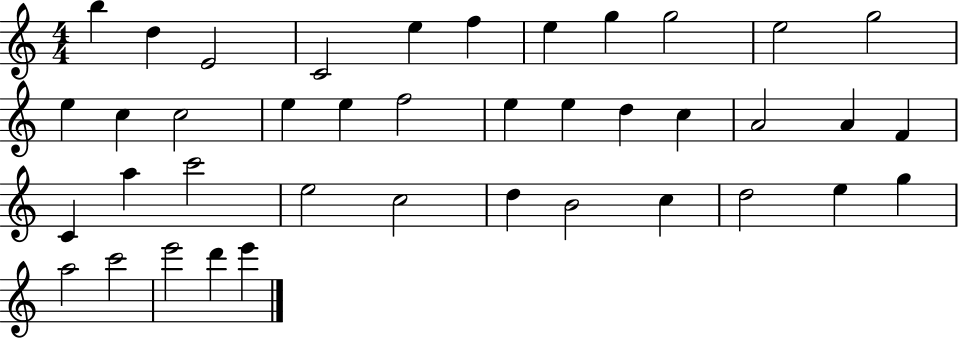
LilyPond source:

{
  \clef treble
  \numericTimeSignature
  \time 4/4
  \key c \major
  b''4 d''4 e'2 | c'2 e''4 f''4 | e''4 g''4 g''2 | e''2 g''2 | \break e''4 c''4 c''2 | e''4 e''4 f''2 | e''4 e''4 d''4 c''4 | a'2 a'4 f'4 | \break c'4 a''4 c'''2 | e''2 c''2 | d''4 b'2 c''4 | d''2 e''4 g''4 | \break a''2 c'''2 | e'''2 d'''4 e'''4 | \bar "|."
}